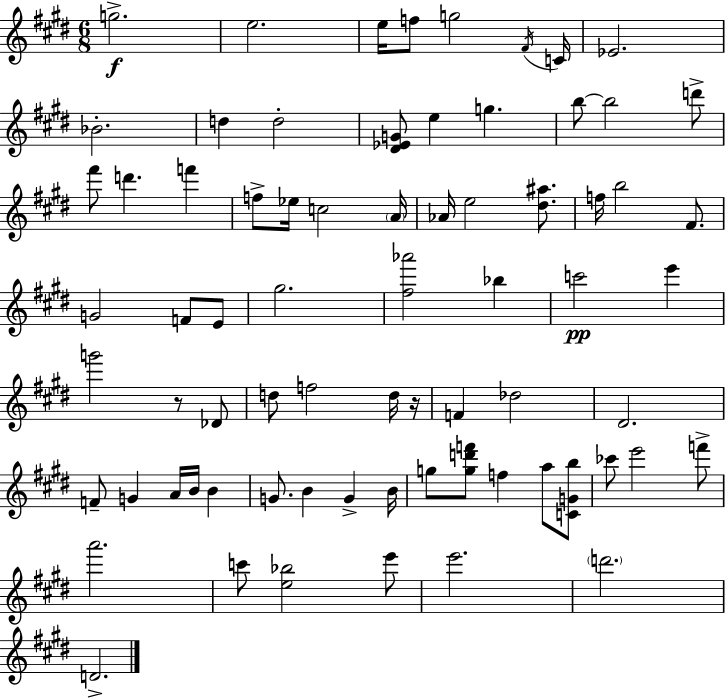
{
  \clef treble
  \numericTimeSignature
  \time 6/8
  \key e \major
  g''2.->\f | e''2. | e''16 f''8 g''2 \acciaccatura { fis'16 } c'16 | ees'2. | \break bes'2.-. | d''4 d''2-. | <dis' ees' g'>8 e''4 g''4. | b''8~ b''2 d'''8-> | \break fis'''8 d'''4. f'''4 | f''8-> ees''16 c''2 \parenthesize a'16 | aes'16 e''2 <dis'' ais''>8. | f''16 b''2 fis'8. | \break g'2 f'8 e'8 | gis''2. | <fis'' aes'''>2 bes''4 | c'''2\pp e'''4 | \break g'''2 r8 des'8 | d''8 f''2 d''16 r16 | f'4 des''2 | dis'2. | \break f'8-- g'4 a'16 b'16 b'4 | g'8. b'4 g'4-> b'16 | g''8 <g'' d''' f'''>8 f''4 a''8 <c' g' b''>8 | ces'''8 e'''2 f'''8-> | \break a'''2. | c'''8 <e'' bes''>2 e'''8 | e'''2. | \parenthesize d'''2. | \break d'2.-> | \bar "|."
}